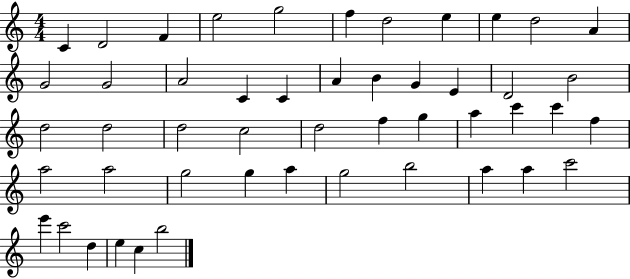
X:1
T:
M:4/4
L:1/8
K:C
C2 D4 F2 | e4 g4 | f2 d4 e2 | e2 d4 A2 |
G4 G4 | A4 C2 C2 | A2 B2 G2 E2 | D4 B4 |
d4 d4 | d4 c4 | d4 f2 g2 | a2 c'2 c'2 f2 |
a4 a4 | g4 g2 a2 | g4 b4 | a2 a2 c'4 |
e'2 c'4 d2 | e2 c2 b4 |]